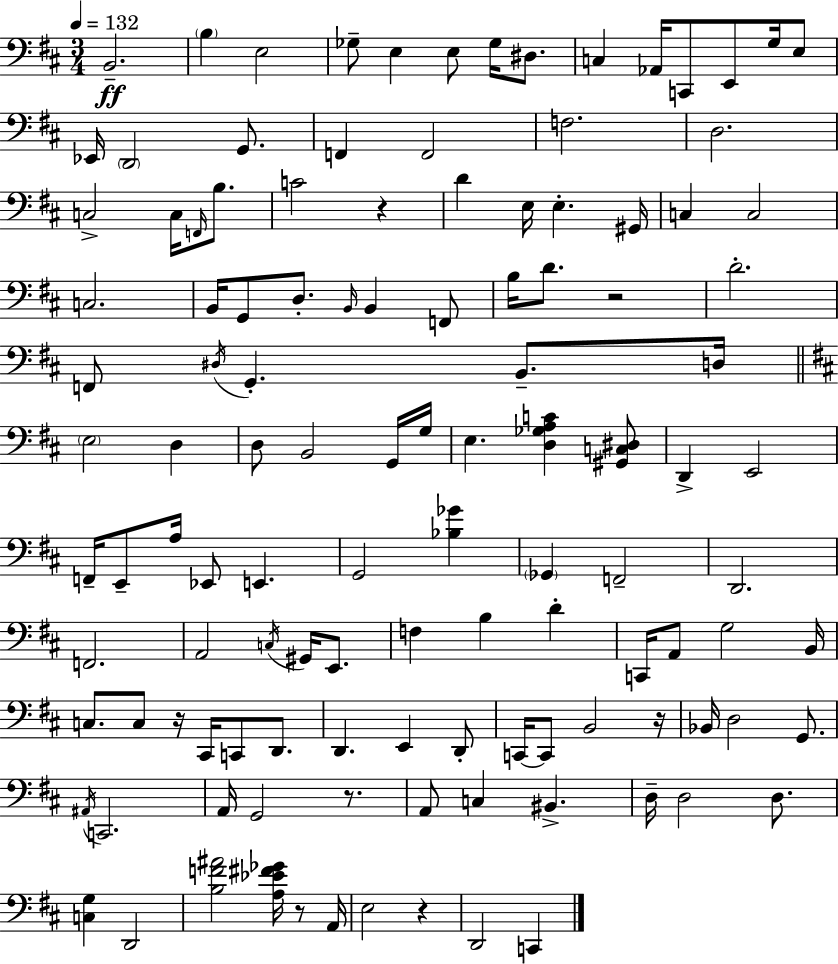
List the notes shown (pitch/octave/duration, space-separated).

B2/h. B3/q E3/h Gb3/e E3/q E3/e Gb3/s D#3/e. C3/q Ab2/s C2/e E2/e G3/s E3/e Eb2/s D2/h G2/e. F2/q F2/h F3/h. D3/h. C3/h C3/s {F2/s} B3/e. C4/h R/q D4/q E3/s E3/q. G#2/s C3/q C3/h C3/h. B2/s G2/e D3/e. {B2/s} B2/q F2/e B3/s D4/e. R/h D4/h. F2/e {D#3/s} G2/q. B2/e. D3/s E3/h D3/q D3/e B2/h G2/s G3/s E3/q. [D3,Gb3,A3,C4]/q [G#2,C3,D#3]/e D2/q E2/h F2/s E2/e A3/s Eb2/e E2/q. G2/h [Bb3,Gb4]/q Gb2/q F2/h D2/h. F2/h. A2/h {C3/s} G#2/s E2/e. F3/q B3/q D4/q C2/s A2/e G3/h B2/s C3/e. C3/e R/s C#2/s C2/e D2/e. D2/q. E2/q D2/e C2/s C2/e B2/h R/s Bb2/s D3/h G2/e. {A#2/s} C2/h. A2/s G2/h R/e. A2/e C3/q B#2/q. D3/s D3/h D3/e. [C3,G3]/q D2/h [B3,F4,A#4]/h [A3,Eb4,F#4,Gb4]/s R/e A2/s E3/h R/q D2/h C2/q